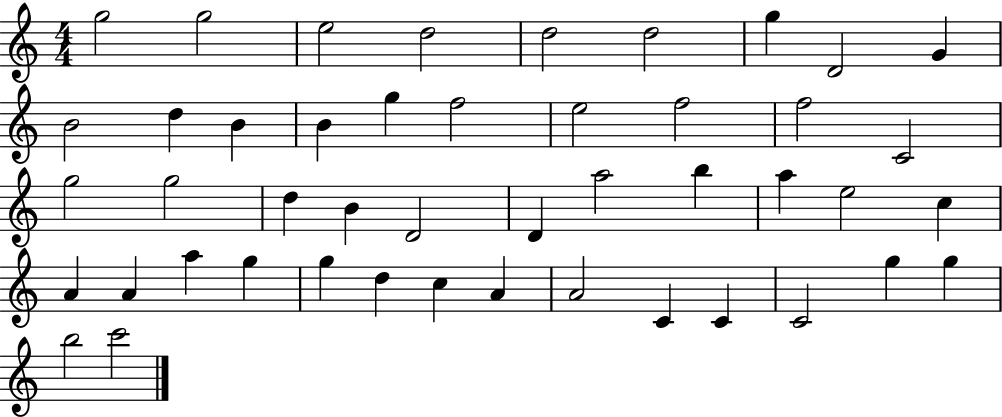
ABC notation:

X:1
T:
M:4/4
L:1/8
K:C
g4 g4 | e4 d4 | d4 d4 | g2 D4 G2 |
B4 d2 B2 | B2 g2 f4 | e4 f4 | f4 C4 |
g4 g4 | d2 B2 D4 | D2 a4 b2 | a2 e4 c2 |
A2 A2 a2 g2 | g2 d2 c2 A2 | A4 C2 C2 | C4 g2 g2 |
b4 c'4 |]